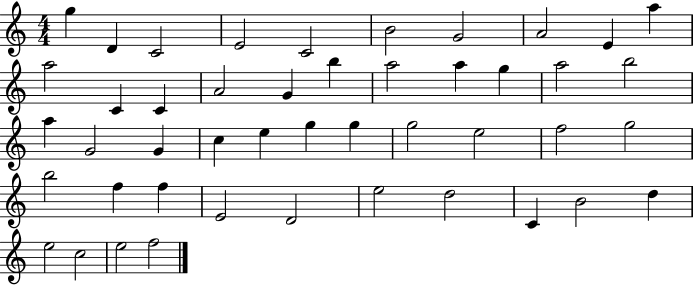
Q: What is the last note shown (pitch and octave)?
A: F5